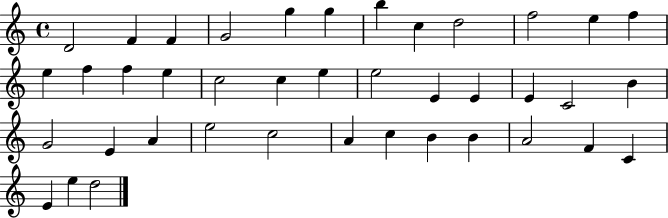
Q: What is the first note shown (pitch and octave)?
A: D4